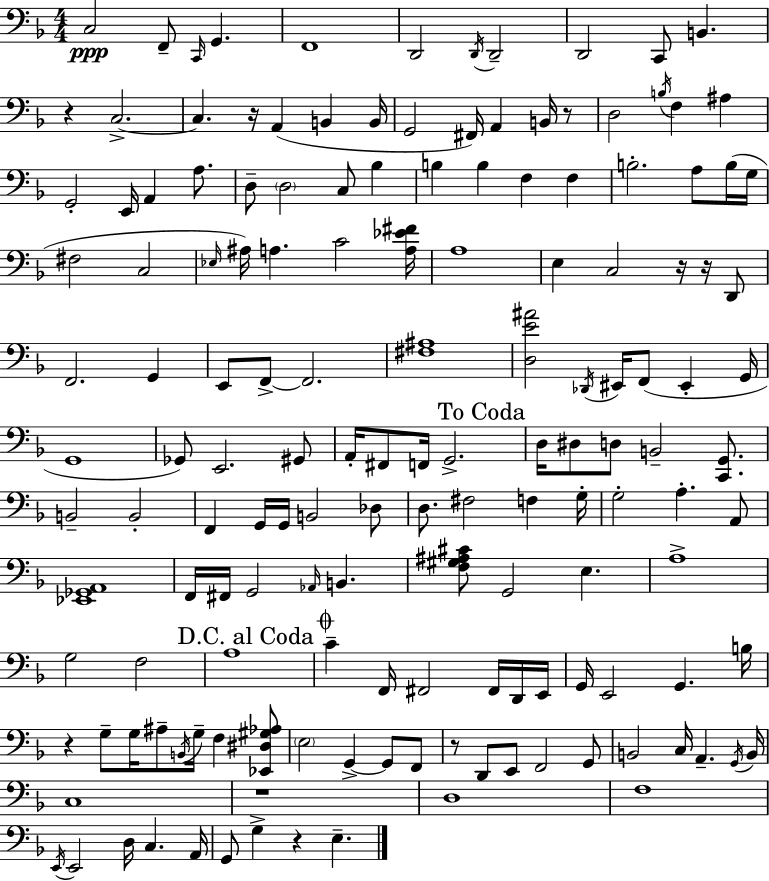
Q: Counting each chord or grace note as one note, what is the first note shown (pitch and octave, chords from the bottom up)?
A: C3